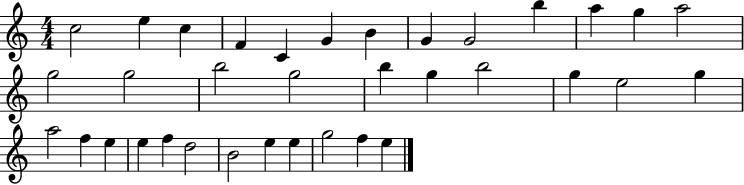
C5/h E5/q C5/q F4/q C4/q G4/q B4/q G4/q G4/h B5/q A5/q G5/q A5/h G5/h G5/h B5/h G5/h B5/q G5/q B5/h G5/q E5/h G5/q A5/h F5/q E5/q E5/q F5/q D5/h B4/h E5/q E5/q G5/h F5/q E5/q